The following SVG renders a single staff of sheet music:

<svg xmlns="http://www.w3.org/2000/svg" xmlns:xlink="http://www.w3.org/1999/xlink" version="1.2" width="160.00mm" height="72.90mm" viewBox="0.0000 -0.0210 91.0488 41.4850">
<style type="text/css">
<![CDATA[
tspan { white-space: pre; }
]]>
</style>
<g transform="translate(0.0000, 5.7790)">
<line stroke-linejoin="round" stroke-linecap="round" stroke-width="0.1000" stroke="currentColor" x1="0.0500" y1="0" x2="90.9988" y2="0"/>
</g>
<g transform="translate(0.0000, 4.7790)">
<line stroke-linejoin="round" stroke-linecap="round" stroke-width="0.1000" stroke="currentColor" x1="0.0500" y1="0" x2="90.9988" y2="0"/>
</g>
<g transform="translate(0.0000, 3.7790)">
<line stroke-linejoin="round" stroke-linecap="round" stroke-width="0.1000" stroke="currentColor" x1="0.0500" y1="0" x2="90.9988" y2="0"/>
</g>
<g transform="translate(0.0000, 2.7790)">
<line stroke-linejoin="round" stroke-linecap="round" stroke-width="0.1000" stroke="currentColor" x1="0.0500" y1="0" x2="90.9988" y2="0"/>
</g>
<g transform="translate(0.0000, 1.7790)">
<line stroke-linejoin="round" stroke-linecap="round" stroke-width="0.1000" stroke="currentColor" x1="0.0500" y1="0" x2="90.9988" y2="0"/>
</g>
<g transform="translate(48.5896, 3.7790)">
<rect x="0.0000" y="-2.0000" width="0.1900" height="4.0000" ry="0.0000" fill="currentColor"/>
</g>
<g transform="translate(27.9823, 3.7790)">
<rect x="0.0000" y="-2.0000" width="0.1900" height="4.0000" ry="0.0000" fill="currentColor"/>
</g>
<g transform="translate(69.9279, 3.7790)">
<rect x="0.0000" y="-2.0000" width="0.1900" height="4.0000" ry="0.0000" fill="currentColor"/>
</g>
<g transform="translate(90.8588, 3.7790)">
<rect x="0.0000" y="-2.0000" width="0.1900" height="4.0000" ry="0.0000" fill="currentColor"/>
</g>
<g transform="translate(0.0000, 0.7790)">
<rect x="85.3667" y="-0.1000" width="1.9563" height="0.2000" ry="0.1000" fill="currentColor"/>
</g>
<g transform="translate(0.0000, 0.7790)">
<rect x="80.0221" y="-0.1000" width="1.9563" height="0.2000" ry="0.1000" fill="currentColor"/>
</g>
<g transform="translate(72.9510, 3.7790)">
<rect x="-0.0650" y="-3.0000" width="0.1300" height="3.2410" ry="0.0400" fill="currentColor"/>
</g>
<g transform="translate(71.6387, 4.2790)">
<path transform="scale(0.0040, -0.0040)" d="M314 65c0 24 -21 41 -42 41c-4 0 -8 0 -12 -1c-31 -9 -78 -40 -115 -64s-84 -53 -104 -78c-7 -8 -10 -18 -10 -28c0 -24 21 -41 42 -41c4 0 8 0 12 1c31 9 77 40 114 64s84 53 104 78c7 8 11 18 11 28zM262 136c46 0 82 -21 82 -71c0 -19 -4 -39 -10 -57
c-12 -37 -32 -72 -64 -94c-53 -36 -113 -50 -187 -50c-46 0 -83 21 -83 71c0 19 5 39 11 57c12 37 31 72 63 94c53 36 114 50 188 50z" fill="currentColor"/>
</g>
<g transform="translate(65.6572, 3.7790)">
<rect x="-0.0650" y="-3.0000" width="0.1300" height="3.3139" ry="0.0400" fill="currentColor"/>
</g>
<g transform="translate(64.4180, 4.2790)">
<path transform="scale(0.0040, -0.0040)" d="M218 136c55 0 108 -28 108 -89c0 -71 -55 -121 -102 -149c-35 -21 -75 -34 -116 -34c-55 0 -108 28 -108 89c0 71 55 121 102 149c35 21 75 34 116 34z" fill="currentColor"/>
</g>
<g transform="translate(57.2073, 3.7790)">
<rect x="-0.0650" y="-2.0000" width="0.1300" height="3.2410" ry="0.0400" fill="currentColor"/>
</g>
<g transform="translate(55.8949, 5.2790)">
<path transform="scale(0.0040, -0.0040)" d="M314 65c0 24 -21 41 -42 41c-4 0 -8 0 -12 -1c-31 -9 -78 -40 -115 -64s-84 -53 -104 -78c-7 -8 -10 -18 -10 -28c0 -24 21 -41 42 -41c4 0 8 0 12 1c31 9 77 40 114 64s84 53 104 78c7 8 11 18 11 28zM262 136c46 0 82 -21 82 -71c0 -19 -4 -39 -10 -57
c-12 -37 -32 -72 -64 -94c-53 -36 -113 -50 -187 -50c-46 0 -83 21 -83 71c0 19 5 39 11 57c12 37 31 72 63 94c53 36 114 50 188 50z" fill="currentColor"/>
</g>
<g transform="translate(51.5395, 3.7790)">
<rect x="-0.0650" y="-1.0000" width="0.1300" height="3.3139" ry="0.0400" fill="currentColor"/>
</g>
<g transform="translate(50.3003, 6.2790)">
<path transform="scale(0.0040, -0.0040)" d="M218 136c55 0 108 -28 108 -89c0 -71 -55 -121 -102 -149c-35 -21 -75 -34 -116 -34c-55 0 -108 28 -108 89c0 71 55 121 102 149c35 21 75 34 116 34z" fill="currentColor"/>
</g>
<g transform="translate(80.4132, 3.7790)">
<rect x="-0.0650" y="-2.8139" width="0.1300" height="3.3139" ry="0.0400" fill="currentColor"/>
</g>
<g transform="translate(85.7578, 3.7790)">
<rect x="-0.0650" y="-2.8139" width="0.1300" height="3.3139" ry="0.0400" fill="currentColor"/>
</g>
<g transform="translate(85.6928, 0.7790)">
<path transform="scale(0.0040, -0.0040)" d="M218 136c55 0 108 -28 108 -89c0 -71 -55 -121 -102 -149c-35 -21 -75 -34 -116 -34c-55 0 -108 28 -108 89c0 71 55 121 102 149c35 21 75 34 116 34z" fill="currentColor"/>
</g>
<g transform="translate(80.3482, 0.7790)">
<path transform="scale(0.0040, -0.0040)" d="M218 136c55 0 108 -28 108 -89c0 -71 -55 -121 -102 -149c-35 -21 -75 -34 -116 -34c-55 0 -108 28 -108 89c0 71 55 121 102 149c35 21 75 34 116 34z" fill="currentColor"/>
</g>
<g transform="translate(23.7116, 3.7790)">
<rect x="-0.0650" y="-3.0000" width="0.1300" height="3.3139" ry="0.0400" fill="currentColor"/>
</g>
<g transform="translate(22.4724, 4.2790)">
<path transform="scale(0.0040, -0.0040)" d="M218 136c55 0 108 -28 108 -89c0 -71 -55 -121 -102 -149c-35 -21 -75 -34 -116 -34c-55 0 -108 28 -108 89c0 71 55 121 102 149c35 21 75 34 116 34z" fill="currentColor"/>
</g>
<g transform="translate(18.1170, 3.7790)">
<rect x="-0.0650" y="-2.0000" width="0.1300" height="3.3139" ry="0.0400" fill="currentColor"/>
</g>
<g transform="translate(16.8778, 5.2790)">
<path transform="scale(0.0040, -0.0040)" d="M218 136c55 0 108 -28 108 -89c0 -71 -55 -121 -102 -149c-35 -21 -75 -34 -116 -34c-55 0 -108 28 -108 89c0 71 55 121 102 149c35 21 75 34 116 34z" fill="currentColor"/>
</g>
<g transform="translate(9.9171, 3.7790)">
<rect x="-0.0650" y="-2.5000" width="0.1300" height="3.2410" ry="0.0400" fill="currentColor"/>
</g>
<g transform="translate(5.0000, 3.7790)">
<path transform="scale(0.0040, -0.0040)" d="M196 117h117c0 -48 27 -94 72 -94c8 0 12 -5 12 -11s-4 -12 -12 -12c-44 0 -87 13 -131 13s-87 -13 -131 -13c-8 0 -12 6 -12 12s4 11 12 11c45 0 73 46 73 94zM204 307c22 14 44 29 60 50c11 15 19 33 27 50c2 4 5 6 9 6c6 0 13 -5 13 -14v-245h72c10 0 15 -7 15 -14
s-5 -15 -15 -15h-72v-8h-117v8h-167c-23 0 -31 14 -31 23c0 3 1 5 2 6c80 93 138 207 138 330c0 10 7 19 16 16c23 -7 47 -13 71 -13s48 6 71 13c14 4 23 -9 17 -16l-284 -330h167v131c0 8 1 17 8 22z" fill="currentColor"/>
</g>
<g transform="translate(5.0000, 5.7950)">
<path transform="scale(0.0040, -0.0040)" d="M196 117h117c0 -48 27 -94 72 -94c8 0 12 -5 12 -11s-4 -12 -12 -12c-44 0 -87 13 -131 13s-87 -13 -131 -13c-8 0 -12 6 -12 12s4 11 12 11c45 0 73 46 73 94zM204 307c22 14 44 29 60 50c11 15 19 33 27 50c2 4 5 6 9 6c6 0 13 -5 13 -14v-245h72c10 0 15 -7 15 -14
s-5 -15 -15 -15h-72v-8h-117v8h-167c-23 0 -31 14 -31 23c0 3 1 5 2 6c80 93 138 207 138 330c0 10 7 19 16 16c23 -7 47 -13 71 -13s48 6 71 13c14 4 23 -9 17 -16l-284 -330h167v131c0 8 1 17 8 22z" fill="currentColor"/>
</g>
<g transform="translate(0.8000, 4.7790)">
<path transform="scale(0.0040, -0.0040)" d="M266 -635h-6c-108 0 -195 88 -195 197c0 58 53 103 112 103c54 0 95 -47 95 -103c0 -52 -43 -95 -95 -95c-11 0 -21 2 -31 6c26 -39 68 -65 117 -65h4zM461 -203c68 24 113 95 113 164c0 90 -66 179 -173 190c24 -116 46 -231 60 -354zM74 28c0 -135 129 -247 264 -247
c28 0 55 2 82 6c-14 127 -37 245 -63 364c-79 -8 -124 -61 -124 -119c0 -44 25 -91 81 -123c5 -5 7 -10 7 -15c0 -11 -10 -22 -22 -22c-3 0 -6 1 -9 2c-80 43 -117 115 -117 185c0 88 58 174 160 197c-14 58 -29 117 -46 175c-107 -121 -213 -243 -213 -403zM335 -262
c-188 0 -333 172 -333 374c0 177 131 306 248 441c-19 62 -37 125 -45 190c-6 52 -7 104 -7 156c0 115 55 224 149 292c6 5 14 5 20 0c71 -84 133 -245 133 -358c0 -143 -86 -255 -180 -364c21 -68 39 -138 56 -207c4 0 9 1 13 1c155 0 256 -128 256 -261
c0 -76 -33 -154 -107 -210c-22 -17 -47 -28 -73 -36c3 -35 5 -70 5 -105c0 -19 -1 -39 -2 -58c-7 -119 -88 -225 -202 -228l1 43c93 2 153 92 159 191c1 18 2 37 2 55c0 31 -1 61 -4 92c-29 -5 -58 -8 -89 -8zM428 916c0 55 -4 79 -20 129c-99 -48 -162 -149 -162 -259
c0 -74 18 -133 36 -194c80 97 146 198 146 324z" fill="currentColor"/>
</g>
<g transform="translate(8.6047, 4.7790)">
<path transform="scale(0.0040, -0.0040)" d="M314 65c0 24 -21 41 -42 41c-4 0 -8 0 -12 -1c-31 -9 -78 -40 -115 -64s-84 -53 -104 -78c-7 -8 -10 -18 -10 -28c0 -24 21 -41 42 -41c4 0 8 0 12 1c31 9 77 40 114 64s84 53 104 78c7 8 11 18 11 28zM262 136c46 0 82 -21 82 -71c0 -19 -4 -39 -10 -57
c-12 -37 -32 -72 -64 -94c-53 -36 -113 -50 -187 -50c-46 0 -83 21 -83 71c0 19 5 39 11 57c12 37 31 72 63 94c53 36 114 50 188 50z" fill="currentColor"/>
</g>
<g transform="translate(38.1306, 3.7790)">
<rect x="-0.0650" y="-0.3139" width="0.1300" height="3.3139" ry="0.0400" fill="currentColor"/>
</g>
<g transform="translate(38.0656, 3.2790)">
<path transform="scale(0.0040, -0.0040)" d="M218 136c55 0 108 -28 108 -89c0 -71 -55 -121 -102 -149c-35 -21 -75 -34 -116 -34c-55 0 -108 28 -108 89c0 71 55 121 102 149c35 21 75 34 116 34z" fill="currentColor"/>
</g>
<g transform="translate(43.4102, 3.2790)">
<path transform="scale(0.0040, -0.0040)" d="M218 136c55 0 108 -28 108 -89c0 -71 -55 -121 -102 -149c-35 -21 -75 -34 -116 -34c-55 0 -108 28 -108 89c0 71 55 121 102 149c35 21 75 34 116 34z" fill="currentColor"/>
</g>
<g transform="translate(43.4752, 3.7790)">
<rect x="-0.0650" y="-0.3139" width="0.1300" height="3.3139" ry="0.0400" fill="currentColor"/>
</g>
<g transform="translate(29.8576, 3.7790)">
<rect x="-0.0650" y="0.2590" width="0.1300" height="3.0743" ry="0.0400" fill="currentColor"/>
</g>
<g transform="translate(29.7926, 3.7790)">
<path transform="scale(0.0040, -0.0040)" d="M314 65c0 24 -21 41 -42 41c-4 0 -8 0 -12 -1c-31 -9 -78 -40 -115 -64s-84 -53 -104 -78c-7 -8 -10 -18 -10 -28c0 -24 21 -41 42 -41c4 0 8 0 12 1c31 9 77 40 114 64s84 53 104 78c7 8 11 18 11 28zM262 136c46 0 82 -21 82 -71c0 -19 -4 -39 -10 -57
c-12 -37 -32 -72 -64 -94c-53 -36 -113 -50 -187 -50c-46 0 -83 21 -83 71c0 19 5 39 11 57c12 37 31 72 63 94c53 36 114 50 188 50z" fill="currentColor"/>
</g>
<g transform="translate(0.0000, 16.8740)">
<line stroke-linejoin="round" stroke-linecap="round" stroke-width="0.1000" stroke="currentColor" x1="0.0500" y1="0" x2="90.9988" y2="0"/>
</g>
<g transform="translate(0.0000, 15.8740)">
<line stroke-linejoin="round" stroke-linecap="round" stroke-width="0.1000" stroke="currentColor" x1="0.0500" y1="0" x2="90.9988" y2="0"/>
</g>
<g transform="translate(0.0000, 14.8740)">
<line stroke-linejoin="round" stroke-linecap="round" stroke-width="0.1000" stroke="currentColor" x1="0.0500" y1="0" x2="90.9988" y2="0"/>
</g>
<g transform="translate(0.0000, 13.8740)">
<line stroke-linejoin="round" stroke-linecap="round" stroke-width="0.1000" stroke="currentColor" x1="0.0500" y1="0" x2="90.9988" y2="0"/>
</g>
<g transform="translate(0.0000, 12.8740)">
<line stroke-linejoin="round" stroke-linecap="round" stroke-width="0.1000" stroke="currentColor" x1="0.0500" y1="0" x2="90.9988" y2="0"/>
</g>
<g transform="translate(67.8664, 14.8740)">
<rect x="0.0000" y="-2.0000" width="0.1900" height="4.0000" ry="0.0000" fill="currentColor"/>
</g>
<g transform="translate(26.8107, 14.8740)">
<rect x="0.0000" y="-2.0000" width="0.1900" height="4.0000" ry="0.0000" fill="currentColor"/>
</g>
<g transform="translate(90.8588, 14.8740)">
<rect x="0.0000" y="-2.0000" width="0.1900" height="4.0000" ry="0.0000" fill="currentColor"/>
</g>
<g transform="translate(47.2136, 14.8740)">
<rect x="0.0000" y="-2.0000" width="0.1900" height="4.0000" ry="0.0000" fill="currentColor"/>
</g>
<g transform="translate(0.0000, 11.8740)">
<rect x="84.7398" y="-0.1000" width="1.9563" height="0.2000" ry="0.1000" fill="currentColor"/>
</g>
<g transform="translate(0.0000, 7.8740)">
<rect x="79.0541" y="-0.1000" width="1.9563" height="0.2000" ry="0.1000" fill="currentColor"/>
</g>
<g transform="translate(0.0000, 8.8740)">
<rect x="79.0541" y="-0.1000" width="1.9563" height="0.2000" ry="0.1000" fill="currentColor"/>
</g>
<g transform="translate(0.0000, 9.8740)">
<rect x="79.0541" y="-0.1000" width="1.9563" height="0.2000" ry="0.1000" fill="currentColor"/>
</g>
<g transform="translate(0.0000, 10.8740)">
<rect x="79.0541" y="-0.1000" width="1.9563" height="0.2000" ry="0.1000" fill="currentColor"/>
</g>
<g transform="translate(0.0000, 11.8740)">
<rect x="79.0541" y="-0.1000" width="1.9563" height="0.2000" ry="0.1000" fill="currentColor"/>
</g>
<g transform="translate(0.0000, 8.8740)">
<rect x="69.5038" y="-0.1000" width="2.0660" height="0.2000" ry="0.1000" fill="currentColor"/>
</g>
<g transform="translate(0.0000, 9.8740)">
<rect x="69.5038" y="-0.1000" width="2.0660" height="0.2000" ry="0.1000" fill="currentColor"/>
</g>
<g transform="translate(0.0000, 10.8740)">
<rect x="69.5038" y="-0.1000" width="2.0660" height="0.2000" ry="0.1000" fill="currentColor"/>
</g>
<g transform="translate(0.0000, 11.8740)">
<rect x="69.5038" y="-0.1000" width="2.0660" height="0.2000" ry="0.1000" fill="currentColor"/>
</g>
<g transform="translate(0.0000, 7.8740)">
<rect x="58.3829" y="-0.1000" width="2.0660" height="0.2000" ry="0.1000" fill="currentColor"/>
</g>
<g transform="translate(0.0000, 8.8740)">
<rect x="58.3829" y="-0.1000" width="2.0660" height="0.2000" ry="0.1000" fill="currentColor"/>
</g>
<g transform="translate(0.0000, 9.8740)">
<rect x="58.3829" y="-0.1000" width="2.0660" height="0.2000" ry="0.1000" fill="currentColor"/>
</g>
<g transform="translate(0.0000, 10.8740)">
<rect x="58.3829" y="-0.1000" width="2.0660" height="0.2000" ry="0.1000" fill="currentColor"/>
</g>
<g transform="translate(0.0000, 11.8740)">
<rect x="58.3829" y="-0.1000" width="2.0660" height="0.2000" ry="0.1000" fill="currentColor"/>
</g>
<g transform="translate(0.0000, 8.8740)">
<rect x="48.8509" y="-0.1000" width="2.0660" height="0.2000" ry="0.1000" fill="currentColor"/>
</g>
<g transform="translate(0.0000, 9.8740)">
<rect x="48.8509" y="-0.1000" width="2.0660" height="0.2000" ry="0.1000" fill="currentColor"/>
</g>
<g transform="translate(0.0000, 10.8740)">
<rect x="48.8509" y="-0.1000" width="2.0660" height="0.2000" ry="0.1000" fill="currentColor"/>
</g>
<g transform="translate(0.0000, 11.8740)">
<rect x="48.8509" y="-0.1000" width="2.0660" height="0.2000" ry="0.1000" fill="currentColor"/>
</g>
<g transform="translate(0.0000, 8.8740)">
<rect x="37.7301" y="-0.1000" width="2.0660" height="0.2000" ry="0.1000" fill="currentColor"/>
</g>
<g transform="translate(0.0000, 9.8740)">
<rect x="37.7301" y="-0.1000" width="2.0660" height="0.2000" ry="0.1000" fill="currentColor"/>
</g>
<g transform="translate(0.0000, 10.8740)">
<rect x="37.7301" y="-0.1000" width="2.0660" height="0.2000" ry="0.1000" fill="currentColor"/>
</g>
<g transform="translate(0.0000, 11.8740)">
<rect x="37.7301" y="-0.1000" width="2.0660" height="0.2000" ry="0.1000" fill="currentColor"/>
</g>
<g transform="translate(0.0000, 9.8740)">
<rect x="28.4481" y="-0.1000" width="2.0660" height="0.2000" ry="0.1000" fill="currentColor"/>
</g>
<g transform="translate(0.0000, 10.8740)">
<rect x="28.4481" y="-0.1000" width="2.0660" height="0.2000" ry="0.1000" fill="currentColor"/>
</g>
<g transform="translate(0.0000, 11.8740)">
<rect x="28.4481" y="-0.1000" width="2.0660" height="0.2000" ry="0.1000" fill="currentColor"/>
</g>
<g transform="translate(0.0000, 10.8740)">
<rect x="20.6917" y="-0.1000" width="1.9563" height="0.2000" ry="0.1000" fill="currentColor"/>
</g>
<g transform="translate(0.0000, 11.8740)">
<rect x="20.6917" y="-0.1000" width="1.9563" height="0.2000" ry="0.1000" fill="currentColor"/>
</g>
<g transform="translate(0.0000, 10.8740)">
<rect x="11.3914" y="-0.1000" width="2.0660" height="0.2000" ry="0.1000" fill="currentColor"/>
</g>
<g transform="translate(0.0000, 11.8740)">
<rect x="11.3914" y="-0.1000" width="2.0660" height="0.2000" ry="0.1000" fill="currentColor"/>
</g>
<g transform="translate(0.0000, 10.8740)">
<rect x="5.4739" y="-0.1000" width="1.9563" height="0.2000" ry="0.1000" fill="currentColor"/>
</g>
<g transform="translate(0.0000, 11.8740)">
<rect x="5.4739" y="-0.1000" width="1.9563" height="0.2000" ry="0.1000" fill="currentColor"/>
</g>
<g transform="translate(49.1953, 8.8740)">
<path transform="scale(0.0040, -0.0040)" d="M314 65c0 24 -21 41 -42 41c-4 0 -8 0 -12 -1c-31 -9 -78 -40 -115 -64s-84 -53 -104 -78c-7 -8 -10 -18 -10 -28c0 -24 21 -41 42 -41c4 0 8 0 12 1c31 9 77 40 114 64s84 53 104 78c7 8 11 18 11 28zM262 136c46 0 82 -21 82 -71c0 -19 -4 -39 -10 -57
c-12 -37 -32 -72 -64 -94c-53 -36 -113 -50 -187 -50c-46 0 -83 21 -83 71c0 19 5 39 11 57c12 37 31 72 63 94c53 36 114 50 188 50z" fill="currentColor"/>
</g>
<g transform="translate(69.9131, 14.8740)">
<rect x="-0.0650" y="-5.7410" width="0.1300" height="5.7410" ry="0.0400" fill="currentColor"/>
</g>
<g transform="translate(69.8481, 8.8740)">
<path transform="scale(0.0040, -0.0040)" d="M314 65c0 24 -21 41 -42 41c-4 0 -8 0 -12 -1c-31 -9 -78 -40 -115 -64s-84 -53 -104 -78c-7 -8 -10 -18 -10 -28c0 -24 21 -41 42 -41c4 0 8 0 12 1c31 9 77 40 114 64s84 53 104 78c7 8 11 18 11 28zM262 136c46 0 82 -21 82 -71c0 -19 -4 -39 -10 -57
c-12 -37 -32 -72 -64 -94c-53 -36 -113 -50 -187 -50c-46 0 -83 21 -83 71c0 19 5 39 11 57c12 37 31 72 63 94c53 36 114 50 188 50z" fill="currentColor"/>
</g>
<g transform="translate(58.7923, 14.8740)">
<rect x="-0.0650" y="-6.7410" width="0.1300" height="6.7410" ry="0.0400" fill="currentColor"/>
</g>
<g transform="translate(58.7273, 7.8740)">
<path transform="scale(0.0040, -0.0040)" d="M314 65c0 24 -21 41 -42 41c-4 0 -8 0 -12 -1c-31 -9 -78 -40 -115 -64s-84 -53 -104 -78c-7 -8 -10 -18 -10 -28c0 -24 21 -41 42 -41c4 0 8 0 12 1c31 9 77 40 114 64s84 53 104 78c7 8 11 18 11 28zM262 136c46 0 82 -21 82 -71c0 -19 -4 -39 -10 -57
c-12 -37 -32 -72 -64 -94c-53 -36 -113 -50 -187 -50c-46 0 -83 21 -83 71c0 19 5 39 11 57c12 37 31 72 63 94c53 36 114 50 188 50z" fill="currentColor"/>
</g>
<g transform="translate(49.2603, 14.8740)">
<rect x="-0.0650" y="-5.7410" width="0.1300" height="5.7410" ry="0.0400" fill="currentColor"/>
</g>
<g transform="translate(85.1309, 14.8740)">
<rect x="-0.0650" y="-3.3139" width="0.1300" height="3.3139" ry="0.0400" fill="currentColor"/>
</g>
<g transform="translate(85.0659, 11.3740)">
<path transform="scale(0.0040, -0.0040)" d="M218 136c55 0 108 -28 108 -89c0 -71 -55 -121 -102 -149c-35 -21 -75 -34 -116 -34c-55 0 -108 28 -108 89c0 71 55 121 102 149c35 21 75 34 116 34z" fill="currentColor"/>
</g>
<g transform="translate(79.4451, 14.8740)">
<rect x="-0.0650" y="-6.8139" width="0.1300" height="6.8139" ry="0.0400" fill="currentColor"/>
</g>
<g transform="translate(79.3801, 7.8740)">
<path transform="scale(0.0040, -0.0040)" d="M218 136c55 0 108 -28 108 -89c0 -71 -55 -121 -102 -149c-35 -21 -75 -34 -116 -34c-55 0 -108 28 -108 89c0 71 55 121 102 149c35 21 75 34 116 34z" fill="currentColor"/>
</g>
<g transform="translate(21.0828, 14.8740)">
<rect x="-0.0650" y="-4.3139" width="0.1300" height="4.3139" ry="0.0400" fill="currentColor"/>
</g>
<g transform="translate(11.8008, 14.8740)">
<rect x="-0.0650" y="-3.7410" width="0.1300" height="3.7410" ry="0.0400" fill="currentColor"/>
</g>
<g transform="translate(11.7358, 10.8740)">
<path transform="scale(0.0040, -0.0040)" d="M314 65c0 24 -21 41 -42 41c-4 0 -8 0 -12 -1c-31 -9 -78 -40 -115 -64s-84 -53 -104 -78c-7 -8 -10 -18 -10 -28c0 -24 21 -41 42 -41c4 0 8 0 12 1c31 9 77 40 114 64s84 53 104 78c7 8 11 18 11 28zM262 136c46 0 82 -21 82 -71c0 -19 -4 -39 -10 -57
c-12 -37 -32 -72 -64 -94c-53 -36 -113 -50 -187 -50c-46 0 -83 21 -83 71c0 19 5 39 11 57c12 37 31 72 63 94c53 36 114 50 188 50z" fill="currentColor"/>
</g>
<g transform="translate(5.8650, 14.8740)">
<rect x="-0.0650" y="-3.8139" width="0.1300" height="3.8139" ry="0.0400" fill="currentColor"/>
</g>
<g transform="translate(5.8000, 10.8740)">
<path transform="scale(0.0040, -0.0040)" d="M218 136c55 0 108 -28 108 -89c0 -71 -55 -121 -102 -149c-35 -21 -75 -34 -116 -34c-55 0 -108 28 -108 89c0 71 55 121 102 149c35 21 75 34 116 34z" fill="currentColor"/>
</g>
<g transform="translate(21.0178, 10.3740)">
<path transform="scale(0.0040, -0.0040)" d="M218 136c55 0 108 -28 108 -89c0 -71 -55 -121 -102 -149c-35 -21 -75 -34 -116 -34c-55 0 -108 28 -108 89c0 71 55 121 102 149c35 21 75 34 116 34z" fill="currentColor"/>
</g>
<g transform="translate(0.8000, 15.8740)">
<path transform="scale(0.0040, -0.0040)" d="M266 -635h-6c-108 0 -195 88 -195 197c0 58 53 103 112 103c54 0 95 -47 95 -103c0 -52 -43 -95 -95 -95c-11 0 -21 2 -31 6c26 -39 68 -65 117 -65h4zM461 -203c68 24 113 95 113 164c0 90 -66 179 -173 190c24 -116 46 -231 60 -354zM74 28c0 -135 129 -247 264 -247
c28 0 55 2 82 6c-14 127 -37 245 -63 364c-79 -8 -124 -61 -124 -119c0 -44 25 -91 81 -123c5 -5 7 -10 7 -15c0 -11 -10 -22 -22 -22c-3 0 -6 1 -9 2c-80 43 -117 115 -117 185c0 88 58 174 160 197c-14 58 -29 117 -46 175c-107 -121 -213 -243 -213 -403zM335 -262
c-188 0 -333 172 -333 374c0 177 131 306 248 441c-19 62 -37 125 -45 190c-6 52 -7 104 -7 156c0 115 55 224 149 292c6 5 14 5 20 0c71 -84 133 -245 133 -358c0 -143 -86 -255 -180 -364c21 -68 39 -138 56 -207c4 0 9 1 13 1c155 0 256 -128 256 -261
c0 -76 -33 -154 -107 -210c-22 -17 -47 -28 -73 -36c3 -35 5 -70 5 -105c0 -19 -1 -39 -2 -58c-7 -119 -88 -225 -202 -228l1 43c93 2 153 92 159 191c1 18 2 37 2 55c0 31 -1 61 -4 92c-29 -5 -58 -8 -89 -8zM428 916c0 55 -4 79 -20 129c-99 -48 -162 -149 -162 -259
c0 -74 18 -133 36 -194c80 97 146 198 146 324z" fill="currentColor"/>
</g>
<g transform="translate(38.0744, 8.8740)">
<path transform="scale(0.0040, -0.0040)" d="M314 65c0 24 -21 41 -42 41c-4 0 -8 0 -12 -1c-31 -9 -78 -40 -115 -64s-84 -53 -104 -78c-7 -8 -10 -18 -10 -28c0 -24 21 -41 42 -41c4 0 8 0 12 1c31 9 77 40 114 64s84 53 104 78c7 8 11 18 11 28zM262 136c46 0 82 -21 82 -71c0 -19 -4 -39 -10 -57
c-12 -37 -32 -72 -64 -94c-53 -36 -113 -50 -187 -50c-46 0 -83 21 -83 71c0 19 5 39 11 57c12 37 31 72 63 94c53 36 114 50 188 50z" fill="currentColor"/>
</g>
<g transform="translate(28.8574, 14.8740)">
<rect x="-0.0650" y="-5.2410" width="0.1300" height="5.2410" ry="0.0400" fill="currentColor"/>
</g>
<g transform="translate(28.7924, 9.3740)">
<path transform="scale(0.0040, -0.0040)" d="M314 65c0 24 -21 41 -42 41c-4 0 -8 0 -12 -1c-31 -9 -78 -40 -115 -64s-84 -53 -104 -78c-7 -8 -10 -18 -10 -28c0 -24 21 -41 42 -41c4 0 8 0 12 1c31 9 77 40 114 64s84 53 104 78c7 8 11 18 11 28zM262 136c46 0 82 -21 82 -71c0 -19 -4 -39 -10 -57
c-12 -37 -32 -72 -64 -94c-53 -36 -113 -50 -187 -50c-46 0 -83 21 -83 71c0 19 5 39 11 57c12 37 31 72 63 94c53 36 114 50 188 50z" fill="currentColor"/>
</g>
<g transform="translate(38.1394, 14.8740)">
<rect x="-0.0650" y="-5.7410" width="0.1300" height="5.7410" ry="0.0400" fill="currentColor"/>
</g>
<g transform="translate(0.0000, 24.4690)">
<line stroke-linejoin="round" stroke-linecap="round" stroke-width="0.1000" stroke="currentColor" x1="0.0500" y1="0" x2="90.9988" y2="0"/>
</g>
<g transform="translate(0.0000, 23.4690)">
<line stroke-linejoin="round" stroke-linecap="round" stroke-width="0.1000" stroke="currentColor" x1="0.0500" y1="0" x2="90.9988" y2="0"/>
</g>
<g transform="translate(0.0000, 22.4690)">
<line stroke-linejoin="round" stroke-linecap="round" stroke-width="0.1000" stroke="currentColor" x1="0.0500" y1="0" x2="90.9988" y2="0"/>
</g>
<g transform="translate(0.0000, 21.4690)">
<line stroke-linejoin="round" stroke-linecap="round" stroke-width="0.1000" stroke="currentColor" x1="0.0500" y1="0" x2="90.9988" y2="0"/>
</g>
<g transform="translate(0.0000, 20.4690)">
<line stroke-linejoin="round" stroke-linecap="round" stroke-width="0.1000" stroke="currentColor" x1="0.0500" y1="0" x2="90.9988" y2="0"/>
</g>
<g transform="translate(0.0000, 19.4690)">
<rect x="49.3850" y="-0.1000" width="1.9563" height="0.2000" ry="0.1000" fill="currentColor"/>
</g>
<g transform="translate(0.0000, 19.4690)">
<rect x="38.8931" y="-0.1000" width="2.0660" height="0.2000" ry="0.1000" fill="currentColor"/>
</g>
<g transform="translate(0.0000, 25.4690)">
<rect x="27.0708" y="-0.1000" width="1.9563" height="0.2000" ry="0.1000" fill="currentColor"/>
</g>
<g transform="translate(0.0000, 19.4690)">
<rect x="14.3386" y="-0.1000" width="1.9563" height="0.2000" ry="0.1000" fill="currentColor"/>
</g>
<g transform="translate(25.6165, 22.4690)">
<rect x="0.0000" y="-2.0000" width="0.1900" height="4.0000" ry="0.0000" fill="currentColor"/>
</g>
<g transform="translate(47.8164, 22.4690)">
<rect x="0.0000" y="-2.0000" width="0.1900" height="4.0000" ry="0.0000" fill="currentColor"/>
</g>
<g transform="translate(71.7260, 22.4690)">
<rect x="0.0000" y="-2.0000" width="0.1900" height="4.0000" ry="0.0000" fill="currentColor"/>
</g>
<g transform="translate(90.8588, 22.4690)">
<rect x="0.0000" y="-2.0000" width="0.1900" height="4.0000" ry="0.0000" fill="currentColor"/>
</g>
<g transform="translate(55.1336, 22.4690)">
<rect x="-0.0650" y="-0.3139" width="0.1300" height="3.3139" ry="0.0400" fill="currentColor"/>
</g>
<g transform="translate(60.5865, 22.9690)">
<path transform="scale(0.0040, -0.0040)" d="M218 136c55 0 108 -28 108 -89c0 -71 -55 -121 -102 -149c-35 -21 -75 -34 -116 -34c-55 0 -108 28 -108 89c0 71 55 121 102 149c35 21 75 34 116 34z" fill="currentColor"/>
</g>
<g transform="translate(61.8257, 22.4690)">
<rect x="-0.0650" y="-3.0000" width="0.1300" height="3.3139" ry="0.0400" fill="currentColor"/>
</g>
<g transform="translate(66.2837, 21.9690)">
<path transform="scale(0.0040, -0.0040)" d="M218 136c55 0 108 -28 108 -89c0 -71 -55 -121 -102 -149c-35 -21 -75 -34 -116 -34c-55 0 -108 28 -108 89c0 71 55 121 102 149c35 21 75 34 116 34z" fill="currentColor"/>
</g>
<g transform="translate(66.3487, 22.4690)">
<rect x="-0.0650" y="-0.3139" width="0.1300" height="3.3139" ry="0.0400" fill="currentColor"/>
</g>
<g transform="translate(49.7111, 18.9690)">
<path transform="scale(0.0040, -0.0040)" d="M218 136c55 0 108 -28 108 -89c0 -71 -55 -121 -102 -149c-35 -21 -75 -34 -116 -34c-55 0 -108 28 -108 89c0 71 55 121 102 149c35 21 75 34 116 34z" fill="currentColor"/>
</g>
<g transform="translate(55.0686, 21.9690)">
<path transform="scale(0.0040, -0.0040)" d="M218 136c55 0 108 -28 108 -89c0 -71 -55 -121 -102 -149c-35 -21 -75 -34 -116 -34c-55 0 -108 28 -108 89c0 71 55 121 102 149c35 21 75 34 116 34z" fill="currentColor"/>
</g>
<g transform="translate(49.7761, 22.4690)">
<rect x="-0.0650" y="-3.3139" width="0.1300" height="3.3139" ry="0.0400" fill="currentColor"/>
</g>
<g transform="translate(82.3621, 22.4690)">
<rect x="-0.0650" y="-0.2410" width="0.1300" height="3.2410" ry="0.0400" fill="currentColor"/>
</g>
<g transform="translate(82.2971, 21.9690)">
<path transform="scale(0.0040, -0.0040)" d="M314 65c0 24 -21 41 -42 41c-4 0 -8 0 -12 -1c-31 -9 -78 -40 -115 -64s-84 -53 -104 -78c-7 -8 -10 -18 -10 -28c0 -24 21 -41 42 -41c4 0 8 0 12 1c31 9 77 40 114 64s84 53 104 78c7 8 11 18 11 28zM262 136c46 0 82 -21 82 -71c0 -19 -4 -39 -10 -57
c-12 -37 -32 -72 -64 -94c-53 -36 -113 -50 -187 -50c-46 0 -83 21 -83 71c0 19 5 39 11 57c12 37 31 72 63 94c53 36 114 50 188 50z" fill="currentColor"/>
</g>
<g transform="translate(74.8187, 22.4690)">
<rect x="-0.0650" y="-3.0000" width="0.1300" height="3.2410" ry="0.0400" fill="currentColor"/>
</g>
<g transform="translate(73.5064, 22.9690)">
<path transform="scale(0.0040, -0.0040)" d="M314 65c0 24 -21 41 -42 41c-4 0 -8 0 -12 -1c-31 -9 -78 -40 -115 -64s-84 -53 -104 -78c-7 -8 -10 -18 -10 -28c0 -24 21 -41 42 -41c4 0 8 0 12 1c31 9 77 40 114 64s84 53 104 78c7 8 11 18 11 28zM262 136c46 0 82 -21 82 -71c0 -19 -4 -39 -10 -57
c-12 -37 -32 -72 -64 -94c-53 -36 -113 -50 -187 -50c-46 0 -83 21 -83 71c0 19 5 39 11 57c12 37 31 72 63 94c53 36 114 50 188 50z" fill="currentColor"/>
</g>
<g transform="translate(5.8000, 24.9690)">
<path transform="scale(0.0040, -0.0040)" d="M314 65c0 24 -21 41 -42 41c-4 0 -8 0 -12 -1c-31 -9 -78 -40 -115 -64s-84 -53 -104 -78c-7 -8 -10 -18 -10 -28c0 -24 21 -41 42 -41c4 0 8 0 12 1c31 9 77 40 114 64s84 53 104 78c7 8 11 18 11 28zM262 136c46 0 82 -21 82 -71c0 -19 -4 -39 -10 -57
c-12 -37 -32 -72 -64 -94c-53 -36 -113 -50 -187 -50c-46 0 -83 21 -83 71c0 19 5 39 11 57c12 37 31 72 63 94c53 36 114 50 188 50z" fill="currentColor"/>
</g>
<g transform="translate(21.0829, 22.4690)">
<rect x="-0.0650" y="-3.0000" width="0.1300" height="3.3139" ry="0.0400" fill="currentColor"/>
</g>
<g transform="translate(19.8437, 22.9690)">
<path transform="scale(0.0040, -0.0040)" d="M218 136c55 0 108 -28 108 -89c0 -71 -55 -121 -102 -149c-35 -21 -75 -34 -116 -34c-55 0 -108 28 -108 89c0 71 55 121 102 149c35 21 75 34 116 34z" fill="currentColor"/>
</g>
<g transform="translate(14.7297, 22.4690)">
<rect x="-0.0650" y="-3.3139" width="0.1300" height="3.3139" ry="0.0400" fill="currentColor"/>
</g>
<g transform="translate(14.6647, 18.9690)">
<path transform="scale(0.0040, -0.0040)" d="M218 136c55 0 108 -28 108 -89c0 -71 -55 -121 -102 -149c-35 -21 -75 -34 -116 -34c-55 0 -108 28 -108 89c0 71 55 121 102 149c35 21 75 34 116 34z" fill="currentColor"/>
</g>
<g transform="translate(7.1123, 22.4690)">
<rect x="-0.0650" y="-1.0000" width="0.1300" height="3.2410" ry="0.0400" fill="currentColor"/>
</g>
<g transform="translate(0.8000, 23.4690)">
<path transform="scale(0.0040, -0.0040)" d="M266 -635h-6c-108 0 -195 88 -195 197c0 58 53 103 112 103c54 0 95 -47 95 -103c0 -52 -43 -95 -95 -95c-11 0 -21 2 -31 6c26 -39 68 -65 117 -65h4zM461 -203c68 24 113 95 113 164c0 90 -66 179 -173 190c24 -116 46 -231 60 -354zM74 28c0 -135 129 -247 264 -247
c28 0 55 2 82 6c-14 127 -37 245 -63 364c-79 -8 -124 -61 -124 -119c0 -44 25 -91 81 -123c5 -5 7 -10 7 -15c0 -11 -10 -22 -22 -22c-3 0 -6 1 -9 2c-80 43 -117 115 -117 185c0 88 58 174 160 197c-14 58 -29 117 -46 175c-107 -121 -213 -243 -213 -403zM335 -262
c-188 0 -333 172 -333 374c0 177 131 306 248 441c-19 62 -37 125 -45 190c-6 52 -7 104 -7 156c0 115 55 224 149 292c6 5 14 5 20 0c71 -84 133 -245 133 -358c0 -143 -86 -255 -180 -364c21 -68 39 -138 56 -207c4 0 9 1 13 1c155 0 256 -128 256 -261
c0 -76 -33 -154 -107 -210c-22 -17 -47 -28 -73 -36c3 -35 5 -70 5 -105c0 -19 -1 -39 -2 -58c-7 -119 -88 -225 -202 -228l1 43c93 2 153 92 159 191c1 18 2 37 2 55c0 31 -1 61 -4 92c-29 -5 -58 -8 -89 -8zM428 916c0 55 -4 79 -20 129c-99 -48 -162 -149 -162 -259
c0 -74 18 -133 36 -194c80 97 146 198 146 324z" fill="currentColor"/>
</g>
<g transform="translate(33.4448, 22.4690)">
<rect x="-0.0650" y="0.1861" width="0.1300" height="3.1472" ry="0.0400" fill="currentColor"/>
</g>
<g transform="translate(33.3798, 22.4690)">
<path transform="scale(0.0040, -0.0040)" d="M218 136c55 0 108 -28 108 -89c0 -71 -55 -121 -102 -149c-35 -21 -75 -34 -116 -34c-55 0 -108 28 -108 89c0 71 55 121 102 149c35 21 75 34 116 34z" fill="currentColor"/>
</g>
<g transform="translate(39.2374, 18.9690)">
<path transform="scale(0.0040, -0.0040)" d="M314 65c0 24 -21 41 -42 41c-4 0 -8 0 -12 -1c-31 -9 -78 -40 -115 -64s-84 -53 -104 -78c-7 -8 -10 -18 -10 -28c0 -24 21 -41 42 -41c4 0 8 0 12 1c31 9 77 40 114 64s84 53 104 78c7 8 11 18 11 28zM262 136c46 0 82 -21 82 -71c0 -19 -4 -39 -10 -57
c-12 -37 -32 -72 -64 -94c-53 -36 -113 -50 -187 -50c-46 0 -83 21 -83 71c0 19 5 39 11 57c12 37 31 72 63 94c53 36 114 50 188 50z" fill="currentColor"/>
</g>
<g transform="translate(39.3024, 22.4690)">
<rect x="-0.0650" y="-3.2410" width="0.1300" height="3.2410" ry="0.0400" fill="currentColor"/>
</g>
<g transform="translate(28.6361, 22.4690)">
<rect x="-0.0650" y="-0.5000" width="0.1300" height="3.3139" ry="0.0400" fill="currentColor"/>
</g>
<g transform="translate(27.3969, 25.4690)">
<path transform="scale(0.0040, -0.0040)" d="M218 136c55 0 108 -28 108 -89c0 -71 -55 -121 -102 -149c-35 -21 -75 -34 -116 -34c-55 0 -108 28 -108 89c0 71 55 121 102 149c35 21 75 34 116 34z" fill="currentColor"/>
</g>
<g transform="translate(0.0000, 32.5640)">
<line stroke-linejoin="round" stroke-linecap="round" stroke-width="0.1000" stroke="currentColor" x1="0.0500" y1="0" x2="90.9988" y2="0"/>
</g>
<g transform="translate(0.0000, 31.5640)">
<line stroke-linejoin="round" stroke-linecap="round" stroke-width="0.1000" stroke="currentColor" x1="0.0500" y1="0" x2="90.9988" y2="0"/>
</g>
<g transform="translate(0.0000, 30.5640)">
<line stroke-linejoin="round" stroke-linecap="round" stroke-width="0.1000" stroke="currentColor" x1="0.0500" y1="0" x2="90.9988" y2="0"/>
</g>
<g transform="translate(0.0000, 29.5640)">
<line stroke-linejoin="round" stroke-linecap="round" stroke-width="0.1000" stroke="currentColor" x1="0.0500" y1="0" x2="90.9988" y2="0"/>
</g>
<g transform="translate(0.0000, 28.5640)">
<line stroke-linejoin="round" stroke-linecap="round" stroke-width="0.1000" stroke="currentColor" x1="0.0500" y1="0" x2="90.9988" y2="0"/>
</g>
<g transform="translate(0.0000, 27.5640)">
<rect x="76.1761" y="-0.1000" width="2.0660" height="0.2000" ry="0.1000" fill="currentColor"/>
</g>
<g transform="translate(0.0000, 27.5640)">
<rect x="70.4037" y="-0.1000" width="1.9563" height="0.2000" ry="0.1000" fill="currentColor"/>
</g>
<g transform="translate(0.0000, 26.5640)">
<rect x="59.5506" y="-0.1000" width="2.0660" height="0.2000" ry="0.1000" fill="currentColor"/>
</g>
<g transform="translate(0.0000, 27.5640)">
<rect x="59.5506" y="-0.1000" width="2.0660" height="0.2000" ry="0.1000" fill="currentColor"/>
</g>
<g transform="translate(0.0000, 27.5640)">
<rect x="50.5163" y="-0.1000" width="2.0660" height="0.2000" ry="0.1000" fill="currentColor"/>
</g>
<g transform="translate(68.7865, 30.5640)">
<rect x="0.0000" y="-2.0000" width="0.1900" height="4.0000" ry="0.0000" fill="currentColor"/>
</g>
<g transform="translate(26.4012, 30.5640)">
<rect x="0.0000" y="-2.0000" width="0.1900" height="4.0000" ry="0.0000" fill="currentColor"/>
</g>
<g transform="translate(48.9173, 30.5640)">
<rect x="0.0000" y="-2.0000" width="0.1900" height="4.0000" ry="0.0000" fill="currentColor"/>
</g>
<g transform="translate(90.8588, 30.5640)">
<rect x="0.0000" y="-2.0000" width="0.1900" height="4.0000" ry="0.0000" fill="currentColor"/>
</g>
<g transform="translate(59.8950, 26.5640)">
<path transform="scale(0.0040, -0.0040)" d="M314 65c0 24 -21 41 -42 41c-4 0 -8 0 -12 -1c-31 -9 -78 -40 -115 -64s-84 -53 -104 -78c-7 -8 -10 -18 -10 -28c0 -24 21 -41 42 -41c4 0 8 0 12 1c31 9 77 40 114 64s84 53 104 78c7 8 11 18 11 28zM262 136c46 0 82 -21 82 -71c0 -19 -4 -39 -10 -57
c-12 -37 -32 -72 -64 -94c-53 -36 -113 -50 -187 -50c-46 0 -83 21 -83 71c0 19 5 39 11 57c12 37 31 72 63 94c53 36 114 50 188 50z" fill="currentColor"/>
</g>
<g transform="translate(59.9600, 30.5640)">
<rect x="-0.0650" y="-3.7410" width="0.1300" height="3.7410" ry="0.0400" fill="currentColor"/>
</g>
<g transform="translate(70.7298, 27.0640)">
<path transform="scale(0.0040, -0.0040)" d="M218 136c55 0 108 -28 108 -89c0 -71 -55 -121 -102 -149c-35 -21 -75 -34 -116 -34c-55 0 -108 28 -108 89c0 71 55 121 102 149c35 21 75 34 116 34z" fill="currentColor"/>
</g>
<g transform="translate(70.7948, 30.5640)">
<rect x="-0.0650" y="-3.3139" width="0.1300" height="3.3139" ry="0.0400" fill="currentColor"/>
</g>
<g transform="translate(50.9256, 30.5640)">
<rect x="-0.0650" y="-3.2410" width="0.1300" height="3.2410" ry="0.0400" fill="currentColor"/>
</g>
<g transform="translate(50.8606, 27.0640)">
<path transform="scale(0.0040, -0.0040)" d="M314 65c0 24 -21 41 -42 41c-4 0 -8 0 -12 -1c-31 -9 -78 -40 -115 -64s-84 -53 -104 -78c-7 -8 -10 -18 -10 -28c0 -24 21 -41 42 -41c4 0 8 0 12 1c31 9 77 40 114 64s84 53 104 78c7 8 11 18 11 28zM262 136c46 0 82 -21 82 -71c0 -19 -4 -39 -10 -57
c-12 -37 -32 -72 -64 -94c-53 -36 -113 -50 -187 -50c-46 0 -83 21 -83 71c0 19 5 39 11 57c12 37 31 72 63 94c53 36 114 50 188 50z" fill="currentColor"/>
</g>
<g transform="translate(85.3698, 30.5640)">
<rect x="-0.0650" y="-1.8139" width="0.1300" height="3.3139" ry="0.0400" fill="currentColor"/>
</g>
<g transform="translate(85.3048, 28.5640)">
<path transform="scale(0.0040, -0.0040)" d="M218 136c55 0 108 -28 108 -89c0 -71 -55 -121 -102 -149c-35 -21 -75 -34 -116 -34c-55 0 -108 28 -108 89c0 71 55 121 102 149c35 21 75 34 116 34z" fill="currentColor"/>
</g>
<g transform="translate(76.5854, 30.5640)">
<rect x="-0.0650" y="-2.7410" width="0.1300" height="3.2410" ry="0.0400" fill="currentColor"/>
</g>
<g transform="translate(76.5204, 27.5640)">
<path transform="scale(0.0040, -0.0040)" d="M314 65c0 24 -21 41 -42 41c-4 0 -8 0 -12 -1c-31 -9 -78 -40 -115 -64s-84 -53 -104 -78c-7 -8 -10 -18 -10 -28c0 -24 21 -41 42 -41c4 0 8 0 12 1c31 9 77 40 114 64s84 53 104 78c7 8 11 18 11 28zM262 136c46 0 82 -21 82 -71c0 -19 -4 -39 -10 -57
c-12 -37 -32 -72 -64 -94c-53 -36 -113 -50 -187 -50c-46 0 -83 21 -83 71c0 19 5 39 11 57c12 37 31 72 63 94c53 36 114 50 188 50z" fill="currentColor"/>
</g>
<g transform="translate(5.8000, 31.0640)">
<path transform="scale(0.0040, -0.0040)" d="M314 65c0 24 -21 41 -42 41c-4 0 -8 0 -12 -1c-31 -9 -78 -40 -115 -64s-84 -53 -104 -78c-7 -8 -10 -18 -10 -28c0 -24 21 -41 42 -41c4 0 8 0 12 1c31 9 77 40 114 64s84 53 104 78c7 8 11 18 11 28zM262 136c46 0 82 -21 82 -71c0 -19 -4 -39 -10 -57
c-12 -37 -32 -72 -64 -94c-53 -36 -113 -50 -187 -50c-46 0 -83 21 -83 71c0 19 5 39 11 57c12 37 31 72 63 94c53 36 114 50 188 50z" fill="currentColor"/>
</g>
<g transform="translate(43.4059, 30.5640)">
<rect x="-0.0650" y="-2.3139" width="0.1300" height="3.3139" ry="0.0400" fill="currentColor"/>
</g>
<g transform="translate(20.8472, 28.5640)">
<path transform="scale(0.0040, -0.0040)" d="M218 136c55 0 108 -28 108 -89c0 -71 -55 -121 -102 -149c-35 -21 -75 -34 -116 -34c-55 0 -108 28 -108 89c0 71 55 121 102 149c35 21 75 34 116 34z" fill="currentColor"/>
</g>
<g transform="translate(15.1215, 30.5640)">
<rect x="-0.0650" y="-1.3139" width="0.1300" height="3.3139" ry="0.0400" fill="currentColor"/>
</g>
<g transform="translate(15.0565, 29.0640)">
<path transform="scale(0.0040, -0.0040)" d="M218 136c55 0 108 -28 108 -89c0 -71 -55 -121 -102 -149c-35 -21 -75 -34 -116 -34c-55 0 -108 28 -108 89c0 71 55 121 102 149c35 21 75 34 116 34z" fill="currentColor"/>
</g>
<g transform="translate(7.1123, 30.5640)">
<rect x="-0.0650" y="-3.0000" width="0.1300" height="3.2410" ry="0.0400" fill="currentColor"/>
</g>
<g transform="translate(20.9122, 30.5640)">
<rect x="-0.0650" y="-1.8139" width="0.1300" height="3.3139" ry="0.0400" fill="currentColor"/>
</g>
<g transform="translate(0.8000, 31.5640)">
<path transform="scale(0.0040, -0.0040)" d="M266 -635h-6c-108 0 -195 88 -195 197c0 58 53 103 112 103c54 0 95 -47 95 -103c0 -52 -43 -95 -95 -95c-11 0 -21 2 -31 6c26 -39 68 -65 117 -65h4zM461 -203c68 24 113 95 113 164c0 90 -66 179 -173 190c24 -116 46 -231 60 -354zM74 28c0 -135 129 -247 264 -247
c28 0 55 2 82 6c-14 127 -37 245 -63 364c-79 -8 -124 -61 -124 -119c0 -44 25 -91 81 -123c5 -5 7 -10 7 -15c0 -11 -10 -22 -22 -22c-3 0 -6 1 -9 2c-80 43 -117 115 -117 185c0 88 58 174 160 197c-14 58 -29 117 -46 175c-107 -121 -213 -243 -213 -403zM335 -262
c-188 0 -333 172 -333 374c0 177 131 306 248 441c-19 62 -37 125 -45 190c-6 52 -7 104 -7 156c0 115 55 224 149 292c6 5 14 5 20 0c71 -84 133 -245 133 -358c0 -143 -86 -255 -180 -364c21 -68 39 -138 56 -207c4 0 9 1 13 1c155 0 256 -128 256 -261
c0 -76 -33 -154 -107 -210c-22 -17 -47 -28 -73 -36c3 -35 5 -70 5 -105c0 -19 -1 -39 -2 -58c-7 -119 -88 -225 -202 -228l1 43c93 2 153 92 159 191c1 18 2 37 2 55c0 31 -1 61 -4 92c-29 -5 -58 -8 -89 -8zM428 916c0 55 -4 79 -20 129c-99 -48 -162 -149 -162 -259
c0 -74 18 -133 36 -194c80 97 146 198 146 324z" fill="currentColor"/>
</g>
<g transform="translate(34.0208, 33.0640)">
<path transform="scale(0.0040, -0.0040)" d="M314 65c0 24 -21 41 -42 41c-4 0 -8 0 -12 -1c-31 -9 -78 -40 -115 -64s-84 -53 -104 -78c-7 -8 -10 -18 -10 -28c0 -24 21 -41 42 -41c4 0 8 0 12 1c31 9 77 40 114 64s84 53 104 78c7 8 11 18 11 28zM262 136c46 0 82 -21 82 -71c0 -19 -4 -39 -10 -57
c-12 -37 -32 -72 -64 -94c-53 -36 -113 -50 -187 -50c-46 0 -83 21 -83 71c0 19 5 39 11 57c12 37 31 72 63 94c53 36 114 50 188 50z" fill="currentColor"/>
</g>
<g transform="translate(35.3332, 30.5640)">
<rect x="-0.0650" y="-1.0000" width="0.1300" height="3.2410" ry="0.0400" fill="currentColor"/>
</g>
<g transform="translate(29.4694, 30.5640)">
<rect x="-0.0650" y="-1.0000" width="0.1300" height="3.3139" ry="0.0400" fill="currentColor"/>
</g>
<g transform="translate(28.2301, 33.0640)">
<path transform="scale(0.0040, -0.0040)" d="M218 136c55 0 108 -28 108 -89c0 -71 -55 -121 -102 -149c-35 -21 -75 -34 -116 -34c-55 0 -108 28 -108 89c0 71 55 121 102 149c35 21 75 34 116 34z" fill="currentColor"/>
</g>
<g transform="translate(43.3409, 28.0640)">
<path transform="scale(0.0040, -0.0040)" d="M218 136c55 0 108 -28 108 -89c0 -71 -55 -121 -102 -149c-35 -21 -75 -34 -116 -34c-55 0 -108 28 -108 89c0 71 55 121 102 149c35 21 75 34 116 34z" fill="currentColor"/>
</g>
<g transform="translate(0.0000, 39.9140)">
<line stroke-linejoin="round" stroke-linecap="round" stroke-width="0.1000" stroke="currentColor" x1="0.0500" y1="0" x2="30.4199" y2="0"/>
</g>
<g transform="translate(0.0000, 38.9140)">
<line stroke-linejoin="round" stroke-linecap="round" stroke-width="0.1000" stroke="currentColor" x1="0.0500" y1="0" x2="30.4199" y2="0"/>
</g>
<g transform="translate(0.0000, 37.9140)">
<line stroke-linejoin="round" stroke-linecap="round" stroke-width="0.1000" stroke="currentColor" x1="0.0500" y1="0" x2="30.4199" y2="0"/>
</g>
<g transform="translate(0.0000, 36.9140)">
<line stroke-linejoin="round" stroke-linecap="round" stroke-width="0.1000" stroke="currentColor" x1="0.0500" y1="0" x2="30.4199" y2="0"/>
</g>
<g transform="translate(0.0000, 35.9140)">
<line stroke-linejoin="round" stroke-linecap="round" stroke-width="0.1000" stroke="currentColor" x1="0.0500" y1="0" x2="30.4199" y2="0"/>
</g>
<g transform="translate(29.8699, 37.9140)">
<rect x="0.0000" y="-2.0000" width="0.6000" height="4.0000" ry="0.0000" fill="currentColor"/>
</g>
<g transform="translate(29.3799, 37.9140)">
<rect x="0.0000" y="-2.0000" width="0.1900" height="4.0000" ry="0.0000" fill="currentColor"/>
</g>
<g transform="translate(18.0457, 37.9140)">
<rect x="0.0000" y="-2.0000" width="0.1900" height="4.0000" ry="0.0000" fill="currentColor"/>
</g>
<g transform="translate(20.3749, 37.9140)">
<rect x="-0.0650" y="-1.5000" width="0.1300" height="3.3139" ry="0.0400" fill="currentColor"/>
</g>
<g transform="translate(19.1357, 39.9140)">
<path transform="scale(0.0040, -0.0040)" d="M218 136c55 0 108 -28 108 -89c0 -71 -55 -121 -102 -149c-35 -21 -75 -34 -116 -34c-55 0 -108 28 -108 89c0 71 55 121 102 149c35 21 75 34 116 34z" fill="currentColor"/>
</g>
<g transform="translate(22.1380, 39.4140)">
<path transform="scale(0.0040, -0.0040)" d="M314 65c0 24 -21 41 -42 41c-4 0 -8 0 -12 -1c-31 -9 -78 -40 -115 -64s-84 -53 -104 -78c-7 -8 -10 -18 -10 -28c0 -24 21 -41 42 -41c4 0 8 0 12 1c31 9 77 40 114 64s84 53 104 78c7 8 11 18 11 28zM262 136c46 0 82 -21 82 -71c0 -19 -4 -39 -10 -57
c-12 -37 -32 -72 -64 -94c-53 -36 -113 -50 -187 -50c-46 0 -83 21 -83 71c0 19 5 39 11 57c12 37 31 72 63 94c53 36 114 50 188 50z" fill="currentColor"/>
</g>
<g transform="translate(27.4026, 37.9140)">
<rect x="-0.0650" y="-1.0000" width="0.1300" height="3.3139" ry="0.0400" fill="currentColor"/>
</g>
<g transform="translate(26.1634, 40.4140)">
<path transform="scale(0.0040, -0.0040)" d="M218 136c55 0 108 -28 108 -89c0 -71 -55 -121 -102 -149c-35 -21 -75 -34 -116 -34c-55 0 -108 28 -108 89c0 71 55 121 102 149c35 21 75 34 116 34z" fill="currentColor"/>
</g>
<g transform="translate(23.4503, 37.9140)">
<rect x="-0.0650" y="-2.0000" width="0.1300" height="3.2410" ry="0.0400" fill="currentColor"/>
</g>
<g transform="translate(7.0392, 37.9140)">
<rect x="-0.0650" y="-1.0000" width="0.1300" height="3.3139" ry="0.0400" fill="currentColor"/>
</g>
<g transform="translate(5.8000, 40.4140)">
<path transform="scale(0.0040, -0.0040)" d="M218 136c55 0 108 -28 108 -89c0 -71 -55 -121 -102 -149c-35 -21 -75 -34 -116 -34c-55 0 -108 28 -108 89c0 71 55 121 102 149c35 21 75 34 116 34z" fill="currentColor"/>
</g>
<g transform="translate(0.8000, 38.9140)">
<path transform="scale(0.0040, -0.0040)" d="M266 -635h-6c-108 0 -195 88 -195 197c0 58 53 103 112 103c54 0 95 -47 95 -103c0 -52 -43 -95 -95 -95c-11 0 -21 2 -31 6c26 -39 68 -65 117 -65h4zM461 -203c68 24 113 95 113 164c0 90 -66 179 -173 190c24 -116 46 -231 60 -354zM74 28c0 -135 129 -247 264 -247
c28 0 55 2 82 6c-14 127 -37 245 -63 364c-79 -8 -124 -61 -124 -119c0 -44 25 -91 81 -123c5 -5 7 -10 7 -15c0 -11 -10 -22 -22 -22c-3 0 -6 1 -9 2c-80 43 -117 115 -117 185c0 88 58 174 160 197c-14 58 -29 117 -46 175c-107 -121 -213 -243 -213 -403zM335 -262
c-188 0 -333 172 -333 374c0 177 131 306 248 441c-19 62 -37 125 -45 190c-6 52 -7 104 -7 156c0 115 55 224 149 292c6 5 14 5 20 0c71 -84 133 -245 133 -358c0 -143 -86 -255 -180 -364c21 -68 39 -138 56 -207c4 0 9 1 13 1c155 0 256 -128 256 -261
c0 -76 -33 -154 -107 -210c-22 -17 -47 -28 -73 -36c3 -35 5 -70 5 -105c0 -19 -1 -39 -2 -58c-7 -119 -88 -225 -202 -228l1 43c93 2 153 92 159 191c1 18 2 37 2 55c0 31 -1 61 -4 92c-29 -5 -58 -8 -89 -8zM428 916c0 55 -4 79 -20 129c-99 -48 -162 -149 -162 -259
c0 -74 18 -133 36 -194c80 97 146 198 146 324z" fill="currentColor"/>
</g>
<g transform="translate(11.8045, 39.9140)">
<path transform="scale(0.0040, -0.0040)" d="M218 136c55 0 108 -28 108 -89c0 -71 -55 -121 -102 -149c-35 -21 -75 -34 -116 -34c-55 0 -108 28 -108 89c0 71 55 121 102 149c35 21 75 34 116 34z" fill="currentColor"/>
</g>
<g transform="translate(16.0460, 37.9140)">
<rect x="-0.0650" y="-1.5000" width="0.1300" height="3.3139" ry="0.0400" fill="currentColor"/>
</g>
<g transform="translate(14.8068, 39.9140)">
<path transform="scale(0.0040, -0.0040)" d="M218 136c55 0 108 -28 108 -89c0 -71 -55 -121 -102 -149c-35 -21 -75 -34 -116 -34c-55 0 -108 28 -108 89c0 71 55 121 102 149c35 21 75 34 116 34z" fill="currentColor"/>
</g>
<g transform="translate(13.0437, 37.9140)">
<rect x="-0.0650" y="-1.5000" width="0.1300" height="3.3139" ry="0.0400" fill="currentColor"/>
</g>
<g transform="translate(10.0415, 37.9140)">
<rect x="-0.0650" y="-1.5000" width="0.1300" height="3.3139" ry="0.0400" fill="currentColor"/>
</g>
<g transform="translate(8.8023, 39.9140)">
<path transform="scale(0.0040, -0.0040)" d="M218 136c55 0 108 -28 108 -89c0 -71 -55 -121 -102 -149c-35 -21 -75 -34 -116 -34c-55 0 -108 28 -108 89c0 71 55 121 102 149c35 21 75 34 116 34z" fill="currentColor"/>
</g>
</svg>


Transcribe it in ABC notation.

X:1
T:
M:4/4
L:1/8
K:C
G4 F2 A2 | B4 c2 c2 | D2 F4 A2 | A4 a2 a2 |
c'2 c'4 d'2 | f'4 g'4 | g'4 b'4 | g'4 b'2 b2 |
D4 b2 A2 | C2 B2 b4 | b2 c2 A2 c2 | A4 c4 |
A4 e2 f2 | D2 D4 g2 | b4 c'4 | b2 a4 f2 |
D2 E2 E2 E2 | E2 F4 D2 |]